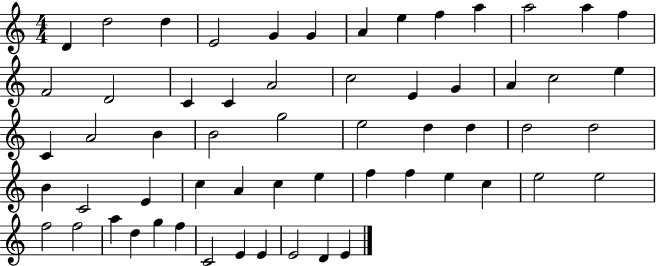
D4/q D5/h D5/q E4/h G4/q G4/q A4/q E5/q F5/q A5/q A5/h A5/q F5/q F4/h D4/h C4/q C4/q A4/h C5/h E4/q G4/q A4/q C5/h E5/q C4/q A4/h B4/q B4/h G5/h E5/h D5/q D5/q D5/h D5/h B4/q C4/h E4/q C5/q A4/q C5/q E5/q F5/q F5/q E5/q C5/q E5/h E5/h F5/h F5/h A5/q D5/q G5/q F5/q C4/h E4/q E4/q E4/h D4/q E4/q